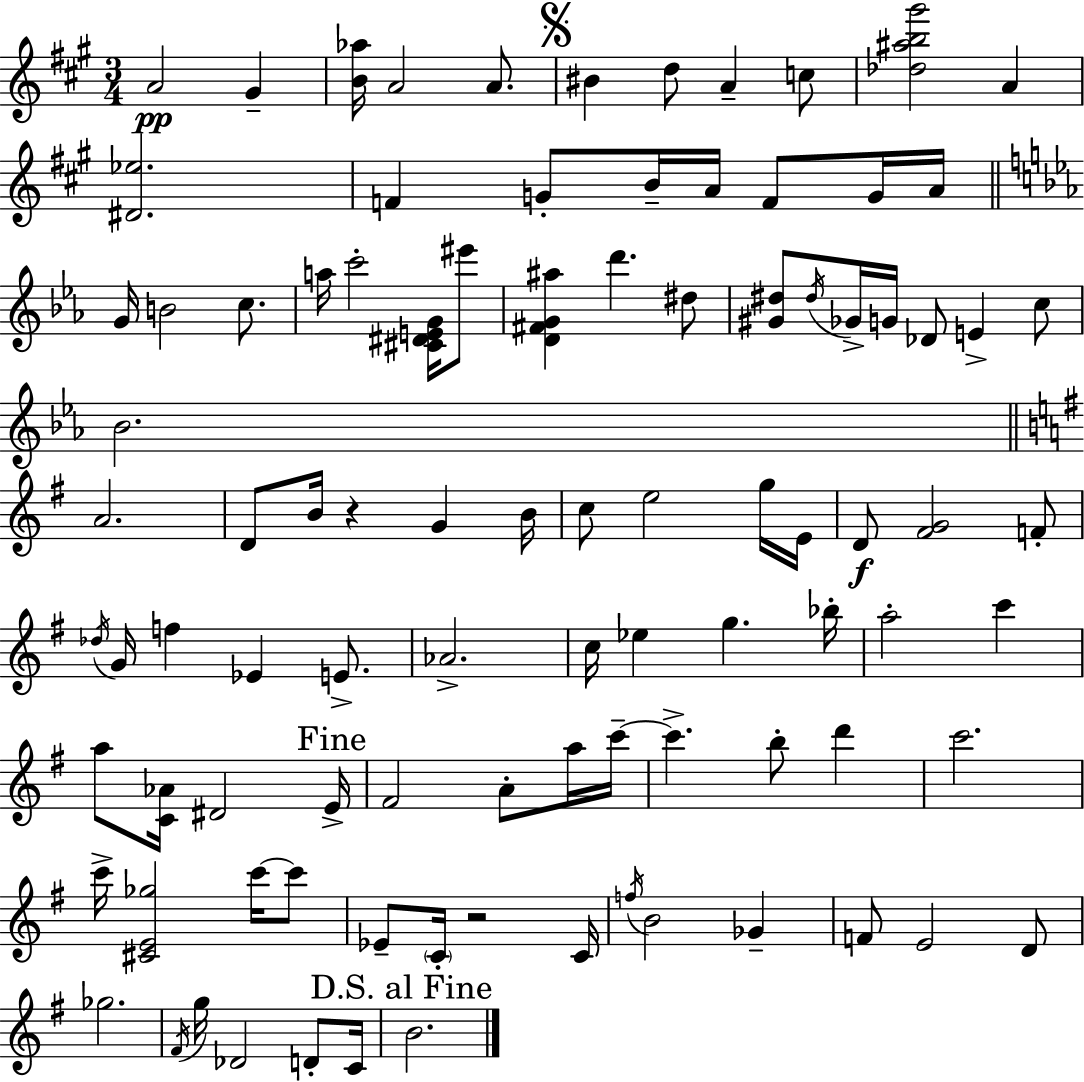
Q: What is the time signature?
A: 3/4